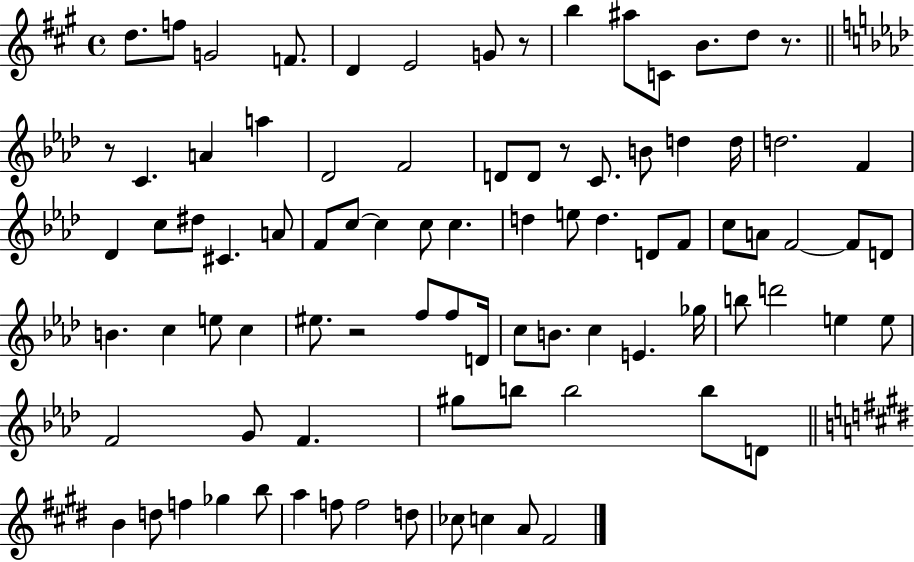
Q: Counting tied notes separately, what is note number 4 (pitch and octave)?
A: F4